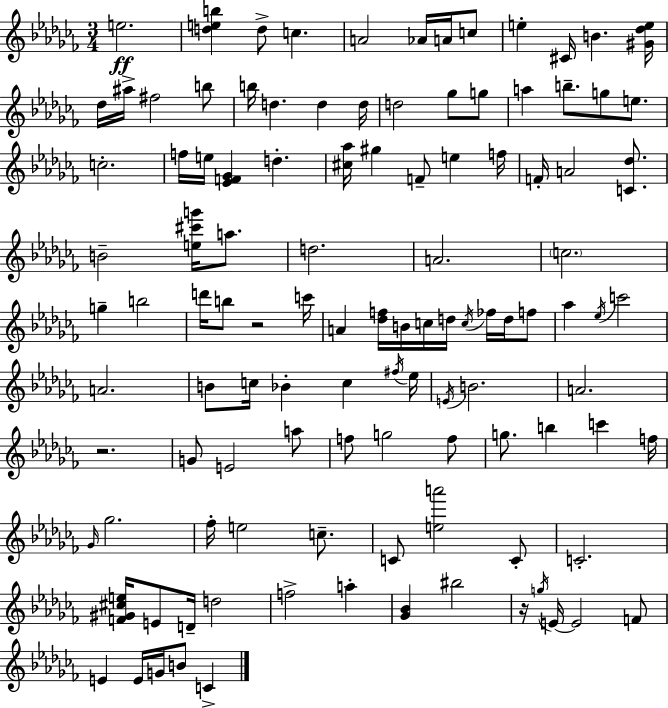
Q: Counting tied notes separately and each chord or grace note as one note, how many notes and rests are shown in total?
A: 112